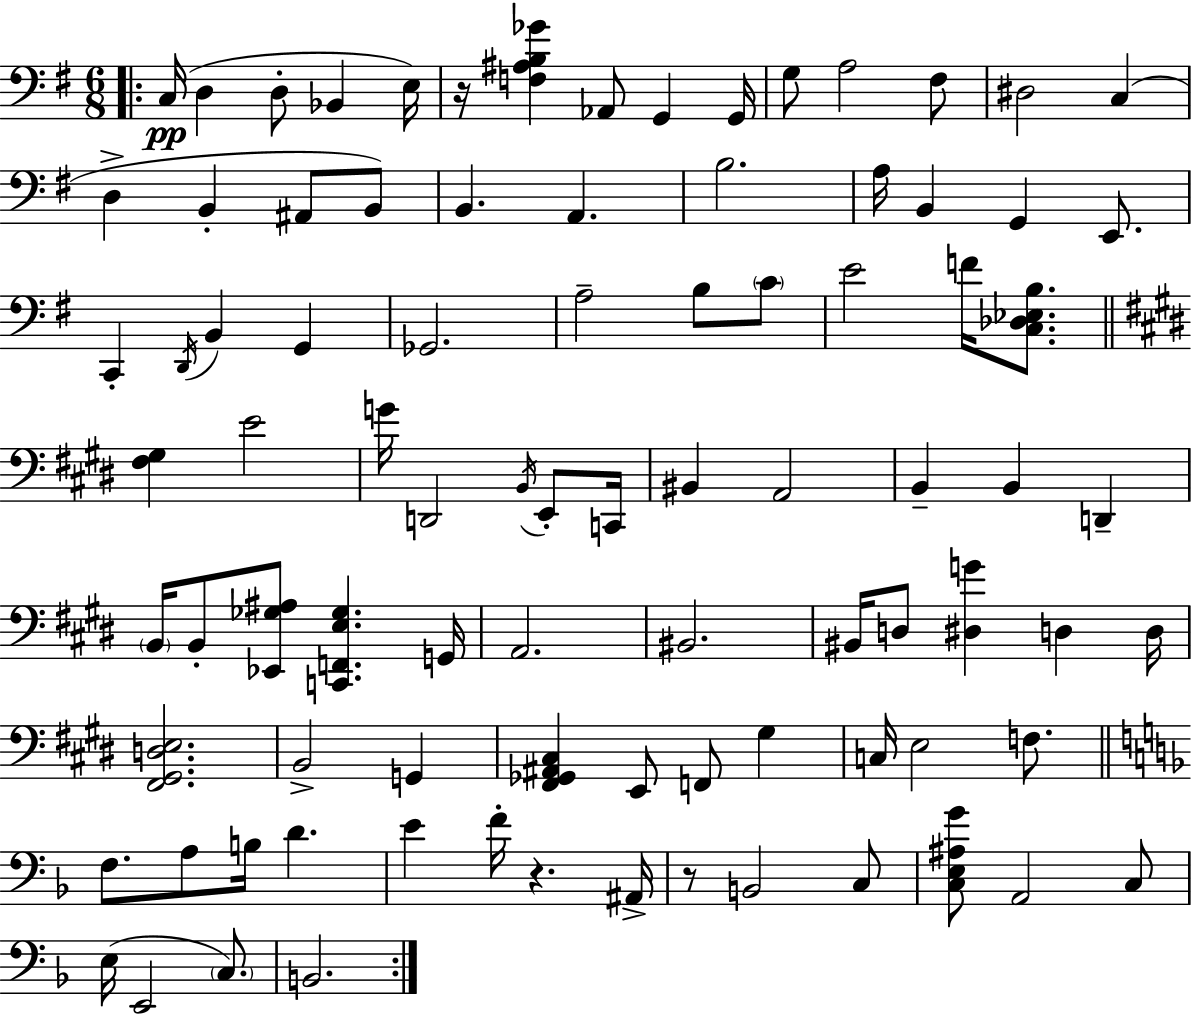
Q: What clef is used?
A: bass